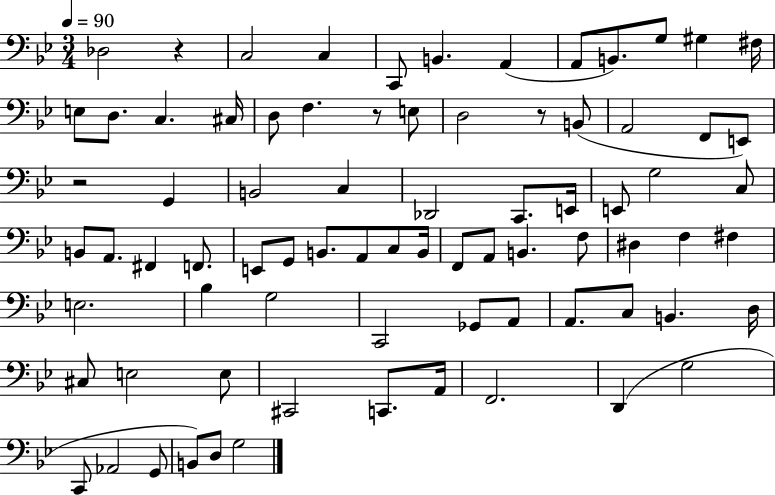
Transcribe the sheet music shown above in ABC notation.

X:1
T:
M:3/4
L:1/8
Q:1/4=90
K:Bb clef=bass
_D,4 z2 | C,4 C,2 | C,, =B,,3 (A,,2 | A,, =B,,3/2) G, ^G,2 ^F,/2 |
=E, D,3/2 C,3 ^C,/2 | D, F,3 z =E, | D,4 z (=B,, | A,,4 F,, =E,,) |
z4 G,,2 | =B,,4 C,2 | _D,,4 C,,3/2 =E,,/2 | =E,, G,4 C, |
=B,, A,,3/2 ^F,,2 =F,,3/2 | =E,, G,, =B,,3/2 A,, C, =B,,/2 | F,, A,, =B,,3 F, | ^D,2 F,2 ^F,2 |
=E,6 | B,2 G,4 | C,,4 _G,, A,, | A,,3/2 C, =B,,3 D,/2 |
^C, =E,4 =E, | ^C,,4 =C,,3/2 A,,/2 | F,,6 | (D,,2 G,4 |
C,, _A,,4 G,, | =B,,) D, G,4 |]